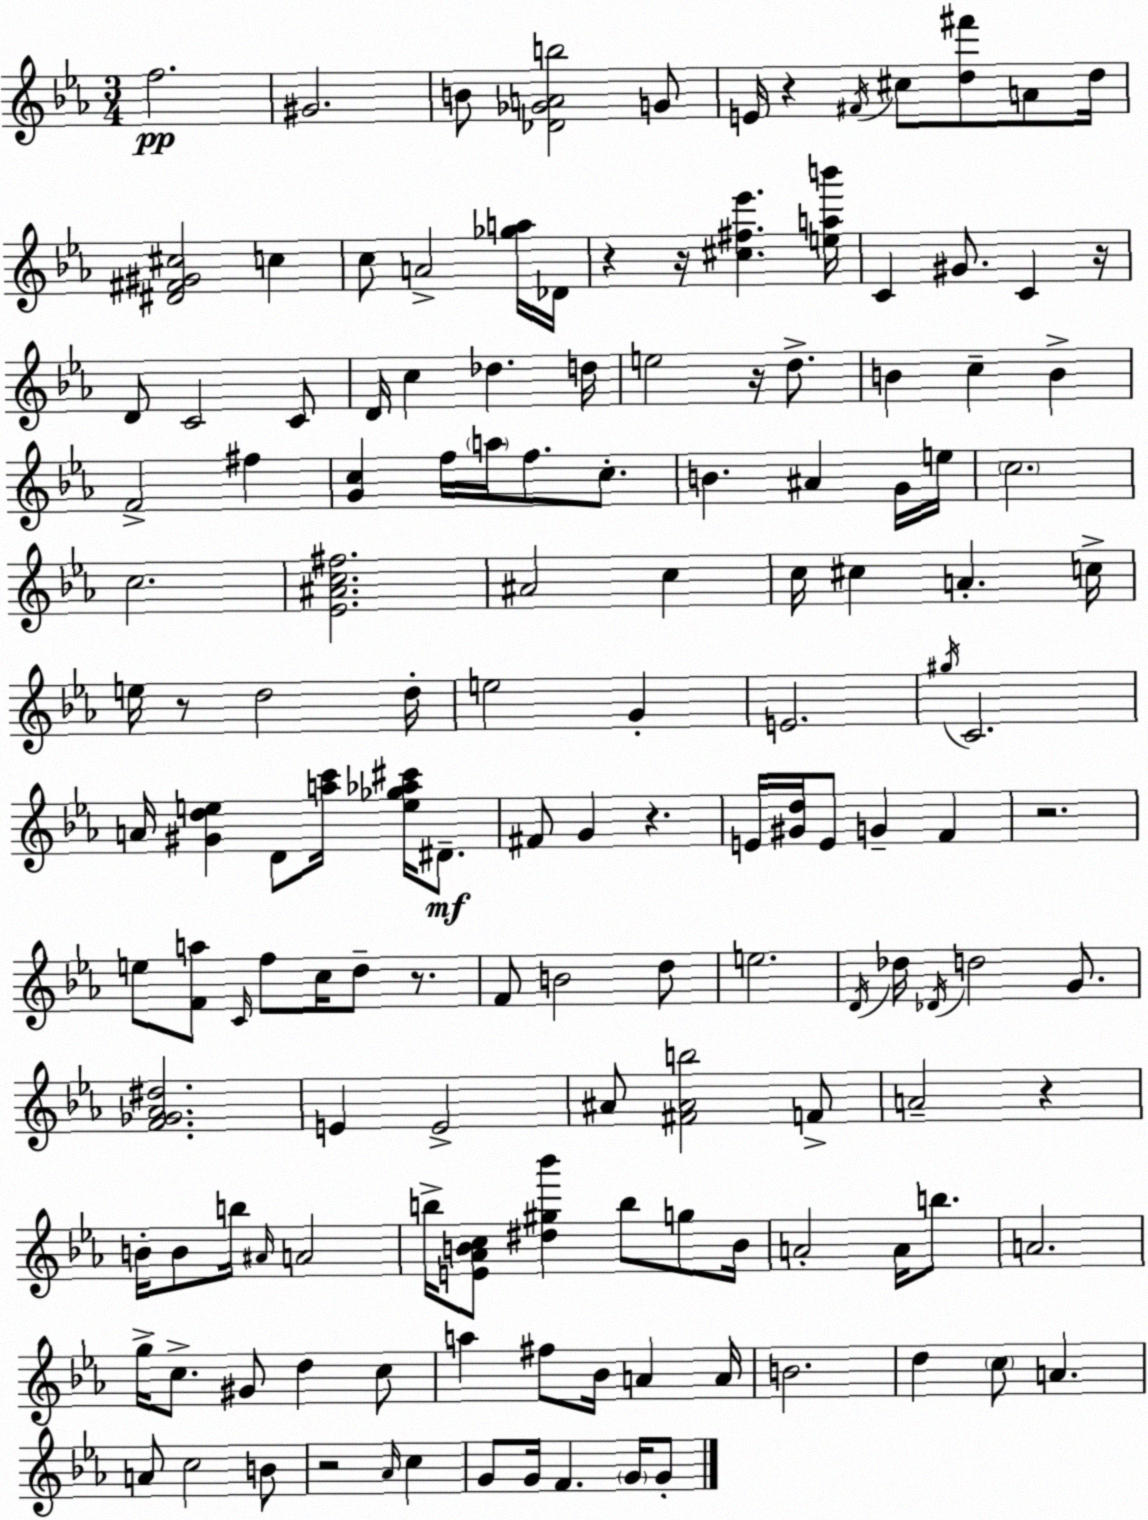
X:1
T:
M:3/4
L:1/8
K:Cm
!pp!f6 | ^G6 | =B [_D_G=A=b]4 =G | =E/2 z2 {/^F/2} ^c [d^f'] =A d/2 |
[^D^F^G^c]4 =c2 | c !accent!=A4 [_g=a]/2 _D/2 | z2 z/2 [^c^fe']3 [=e=a=b']/2 | C2 ^G3/2 C2 z/2 |
D C4 C | D/2 c2 _d3 =d/2 | =e4 z/2 !accent!d3/2 | =B2 !tenuto!c2 !accent!=B2 |
!accent!F4 ^f2 | [Gc]2 f/2 =a/2 f3/2 .c3/2 | =B3 ^A2 G/2 =e/2 | c6 |
c6 | [E^Ac^f]6 | ^A4 c2 | c/2 ^c2 .=A3 !accent!=c/2 |
=e/2 z d4 .d/2 | =e4 .G2 | =E6 | {/^g/2} C6 |
=A/2 [^Gd=e]2 D [=ac']/2 [=e_g_a^c']/2 !mf!!tenuto!^D3/2 | ^F G2 z3 | =E/2 [^Gd]/2 =E !tenuto!=G2 F2 | z6 |
=e [F=a] {C/2} f c/2 !tenuto!d z3/2 | F =B4 d | =e6 | {/D/2} _d/2 {/_D/2} =d4 G3/2 |
[F_GA^d]6 | =E2 !accent!=E4 | ^A [^F^A=b]4 !accent!=F | !tenuto!=A4 z2 |
.=B/2 =B =b/2 {^A/2} =A4 | !accent!=b/2 [=EA=Bc] [^d^g_b']2 =b =g =B/2 | .=A4 =A/2 =b3/2 | =A6 |
!accent!g/2 !accent!c3/2 ^G d2 c | =a2 ^f B/2 =A2 =A/2 | =B6 | d2 c =A3 |
=A c4 =B | z4 {A/2} c2 | G G/2 F3 G/2 .G |]